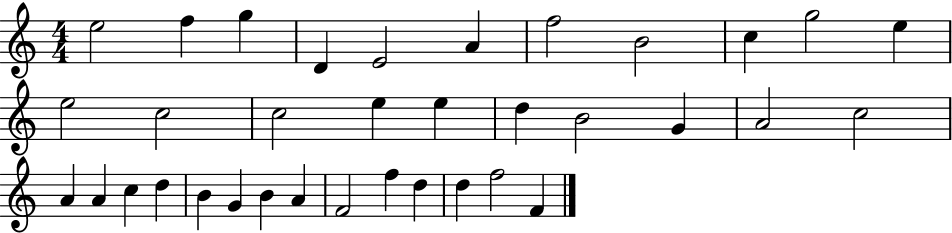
E5/h F5/q G5/q D4/q E4/h A4/q F5/h B4/h C5/q G5/h E5/q E5/h C5/h C5/h E5/q E5/q D5/q B4/h G4/q A4/h C5/h A4/q A4/q C5/q D5/q B4/q G4/q B4/q A4/q F4/h F5/q D5/q D5/q F5/h F4/q